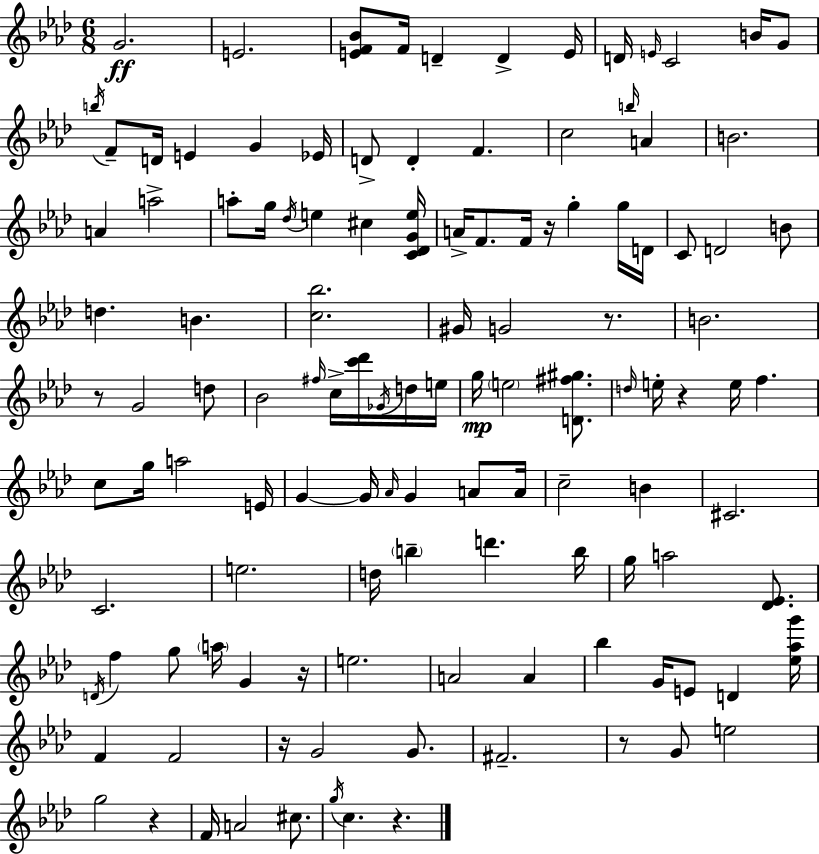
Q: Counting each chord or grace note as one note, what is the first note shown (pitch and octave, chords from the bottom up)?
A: G4